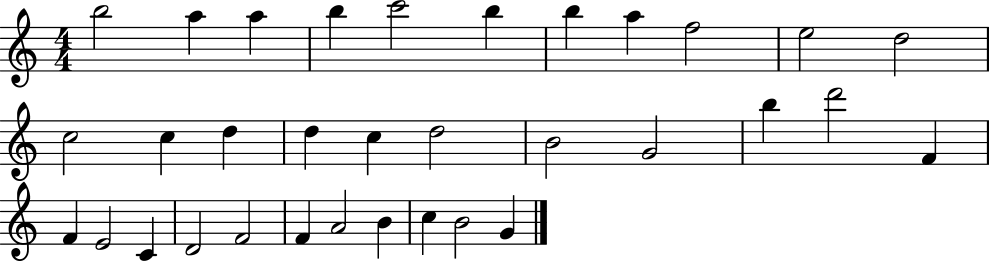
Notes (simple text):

B5/h A5/q A5/q B5/q C6/h B5/q B5/q A5/q F5/h E5/h D5/h C5/h C5/q D5/q D5/q C5/q D5/h B4/h G4/h B5/q D6/h F4/q F4/q E4/h C4/q D4/h F4/h F4/q A4/h B4/q C5/q B4/h G4/q